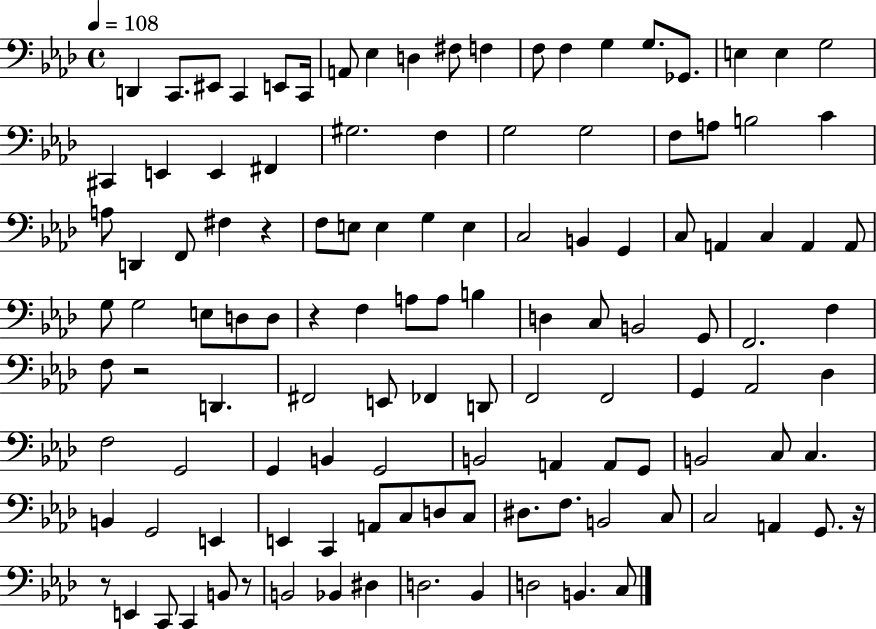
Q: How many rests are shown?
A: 6